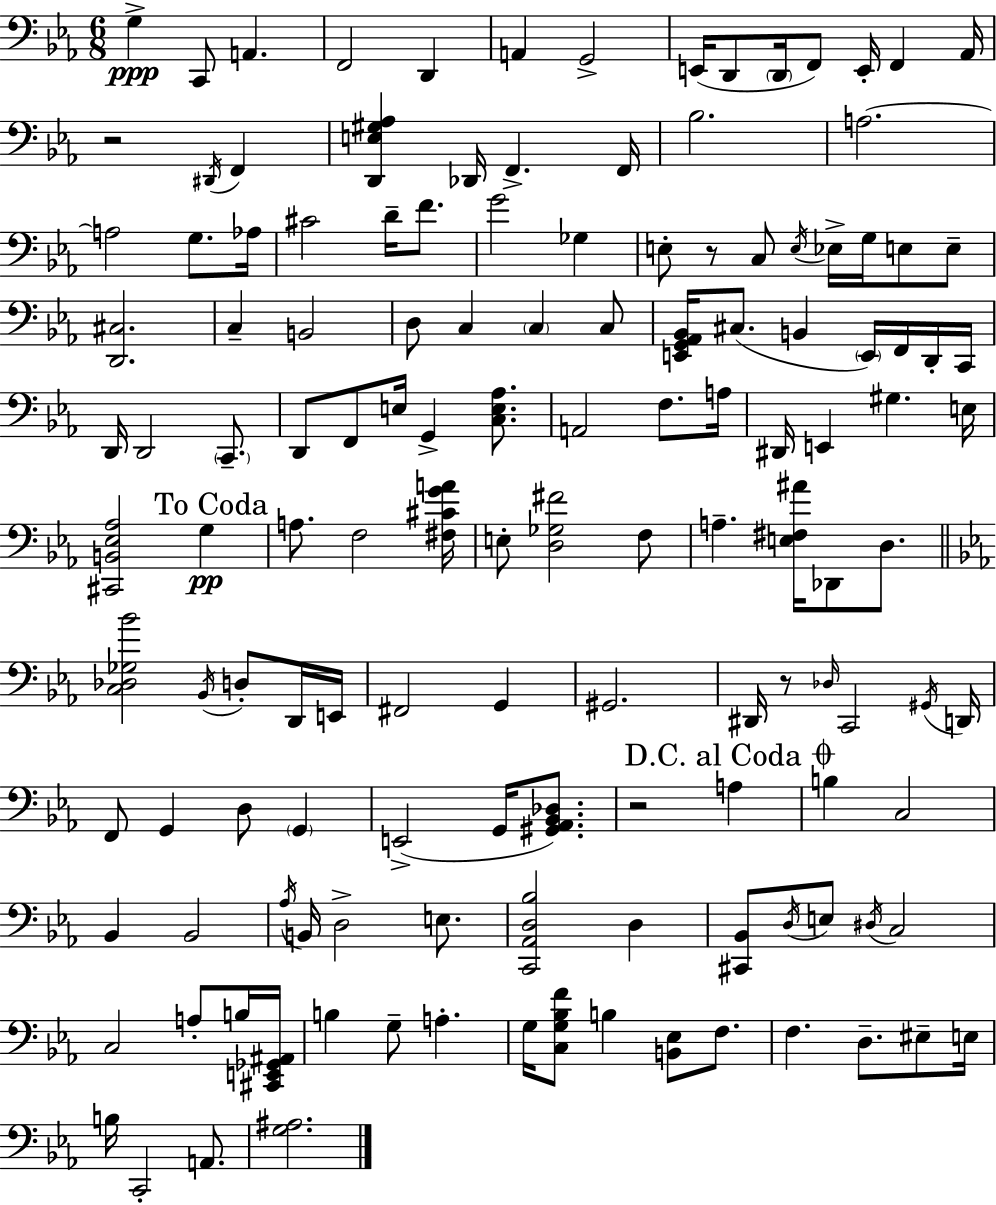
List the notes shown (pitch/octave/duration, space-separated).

G3/q C2/e A2/q. F2/h D2/q A2/q G2/h E2/s D2/e D2/s F2/e E2/s F2/q Ab2/s R/h {D#2/s} F2/q [D2,E3,G#3,Ab3]/q Db2/s F2/q. F2/s Bb3/h. A3/h. A3/h G3/e. Ab3/s C#4/h D4/s F4/e. G4/h Gb3/q E3/e R/e C3/e {E3/s} Eb3/s G3/s E3/e E3/e [D2,C#3]/h. C3/q B2/h D3/e C3/q C3/q C3/e [E2,G2,Ab2,Bb2]/s C#3/e. B2/q E2/s F2/s D2/s C2/s D2/s D2/h C2/e. D2/e F2/e E3/s G2/q [C3,E3,Ab3]/e. A2/h F3/e. A3/s D#2/s E2/q G#3/q. E3/s [C#2,B2,Eb3,Ab3]/h G3/q A3/e. F3/h [F#3,C#4,G4,A4]/s E3/e [D3,Gb3,F#4]/h F3/e A3/q. [E3,F#3,A#4]/s Db2/e D3/e. [C3,Db3,Gb3,Bb4]/h {Bb2/s} D3/e D2/s E2/s F#2/h G2/q G#2/h. D#2/s R/e {Db3/s} C2/h {G#2/s} D2/s F2/e G2/q D3/e G2/q E2/h G2/s [G#2,Ab2,Bb2,Db3]/e. R/h A3/q B3/q C3/h Bb2/q Bb2/h {Ab3/s} B2/s D3/h E3/e. [C2,Ab2,D3,Bb3]/h D3/q [C#2,Bb2]/e {D3/s} E3/e {D#3/s} C3/h C3/h A3/e B3/s [C#2,E2,Gb2,A#2]/s B3/q G3/e A3/q. G3/s [C3,G3,Bb3,F4]/e B3/q [B2,Eb3]/e F3/e. F3/q. D3/e. E#3/e E3/s B3/s C2/h A2/e. [G3,A#3]/h.